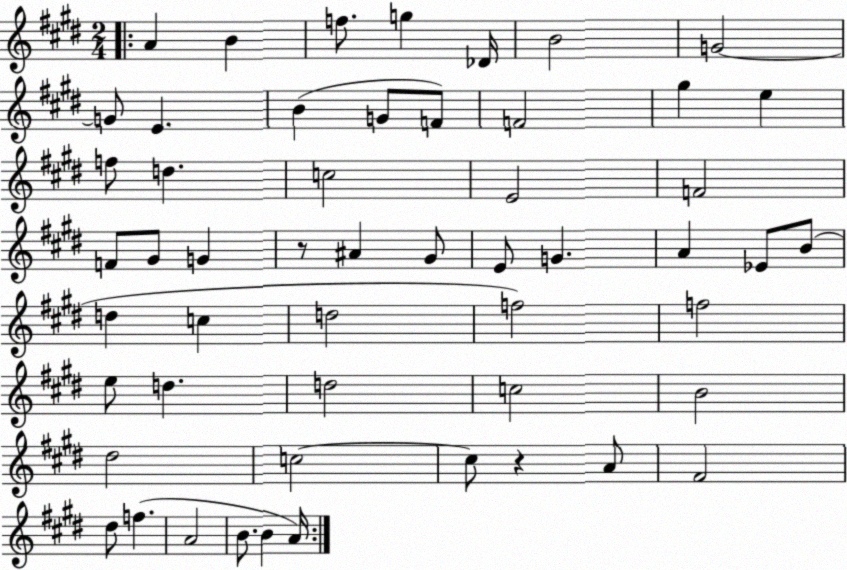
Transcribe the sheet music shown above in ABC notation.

X:1
T:
M:2/4
L:1/8
K:E
|: A2 B2 | =f3/2 =g2 _D/2 | B4 | =G4- |
=G E3 | (B2 =G =F) | =F4 | g2 e2 |
=f =d3 | =c4 | E4 | =F4 |
=F G =G2 | z ^A2 G | E =G3 | A2 _E (B |
=d2 =c2 | =d4 | =f4) | =f4 |
e =d3 | =d4 | =c4 | B4 |
d4 | =c4- | =c z2 A | F4 |
d (=f3 | A4 | B3/2 B2 A/2) :|